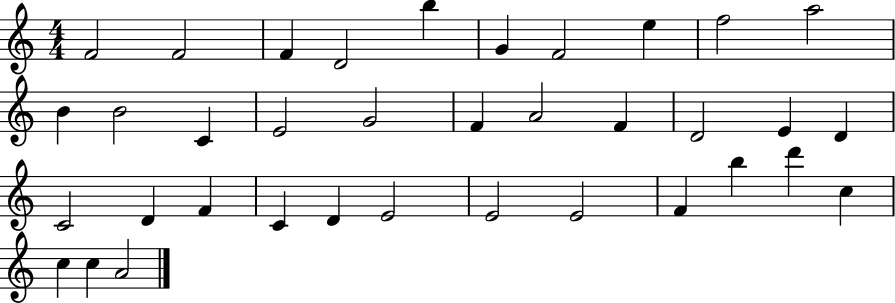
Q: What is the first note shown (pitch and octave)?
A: F4